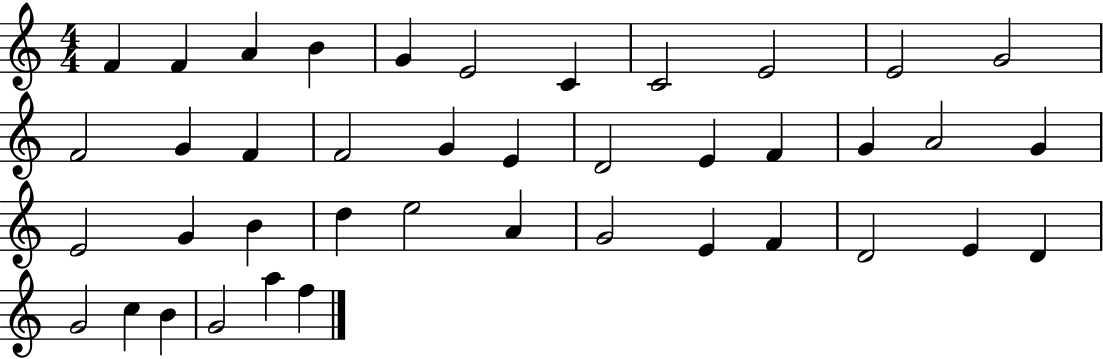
F4/q F4/q A4/q B4/q G4/q E4/h C4/q C4/h E4/h E4/h G4/h F4/h G4/q F4/q F4/h G4/q E4/q D4/h E4/q F4/q G4/q A4/h G4/q E4/h G4/q B4/q D5/q E5/h A4/q G4/h E4/q F4/q D4/h E4/q D4/q G4/h C5/q B4/q G4/h A5/q F5/q